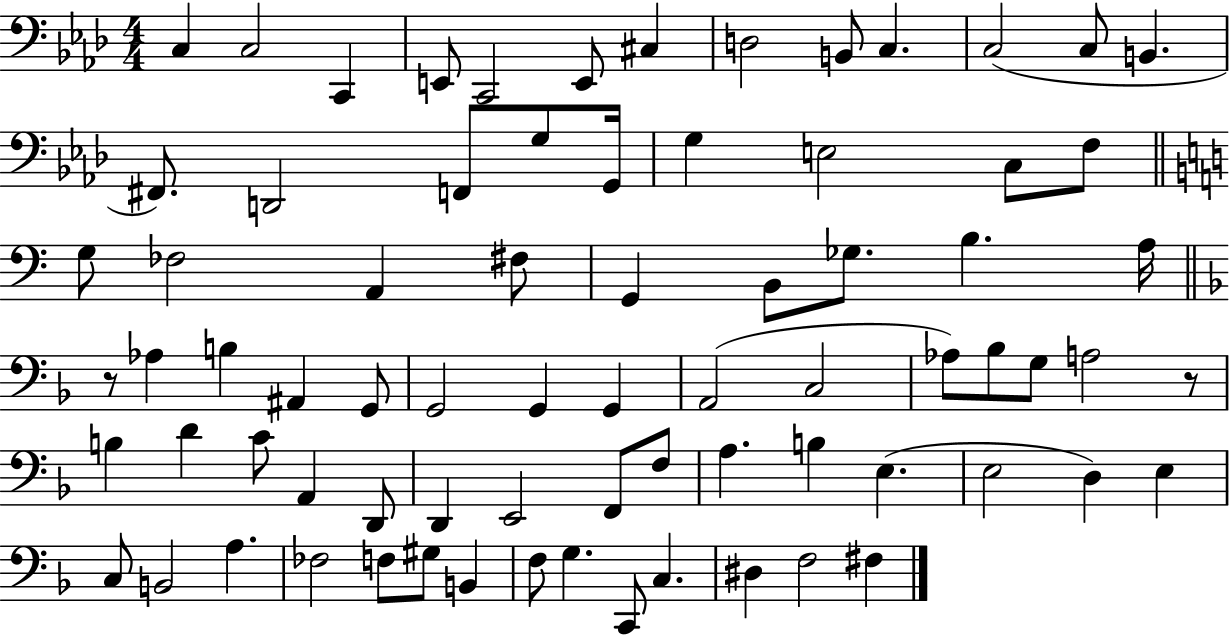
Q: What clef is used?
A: bass